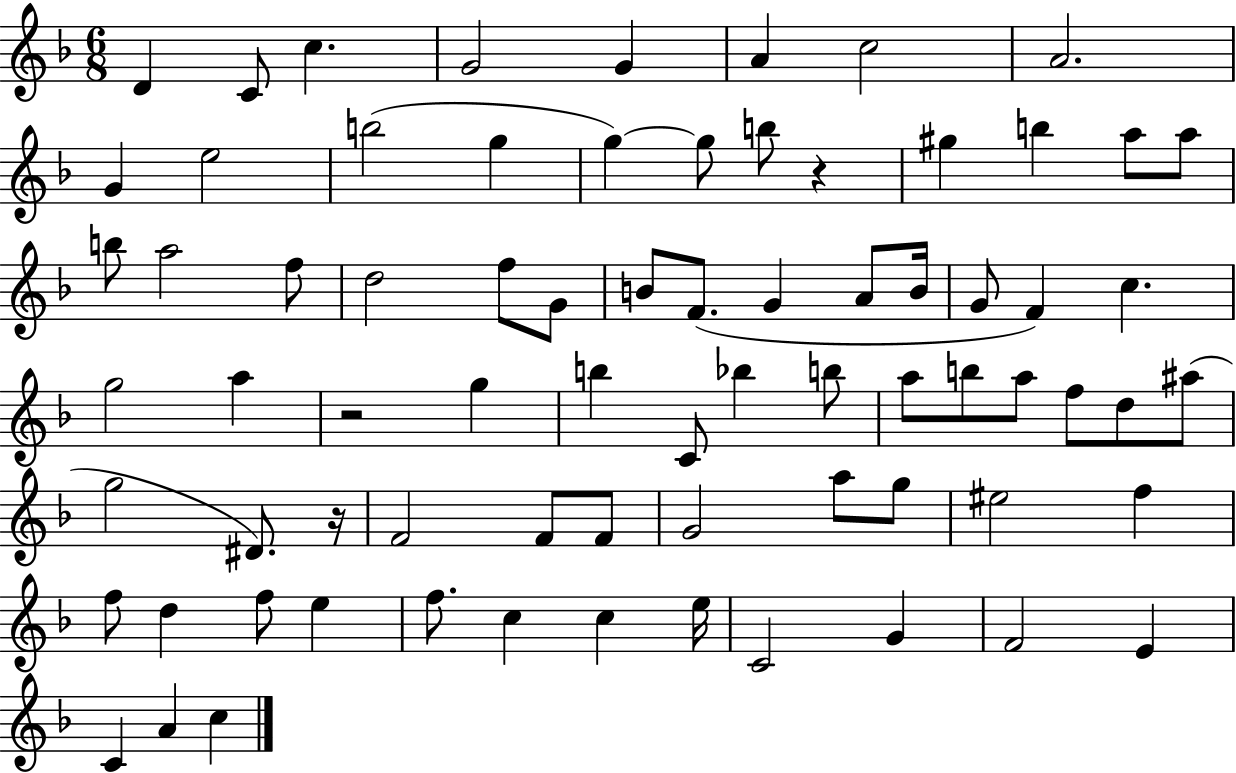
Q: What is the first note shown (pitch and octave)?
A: D4